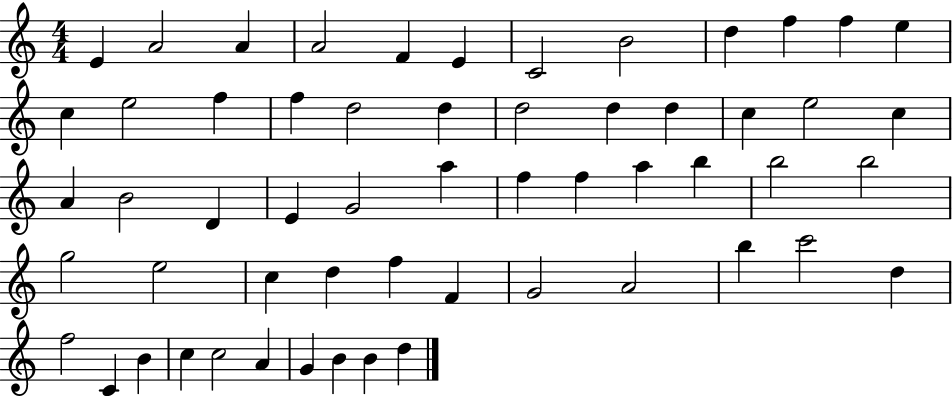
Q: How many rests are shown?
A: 0